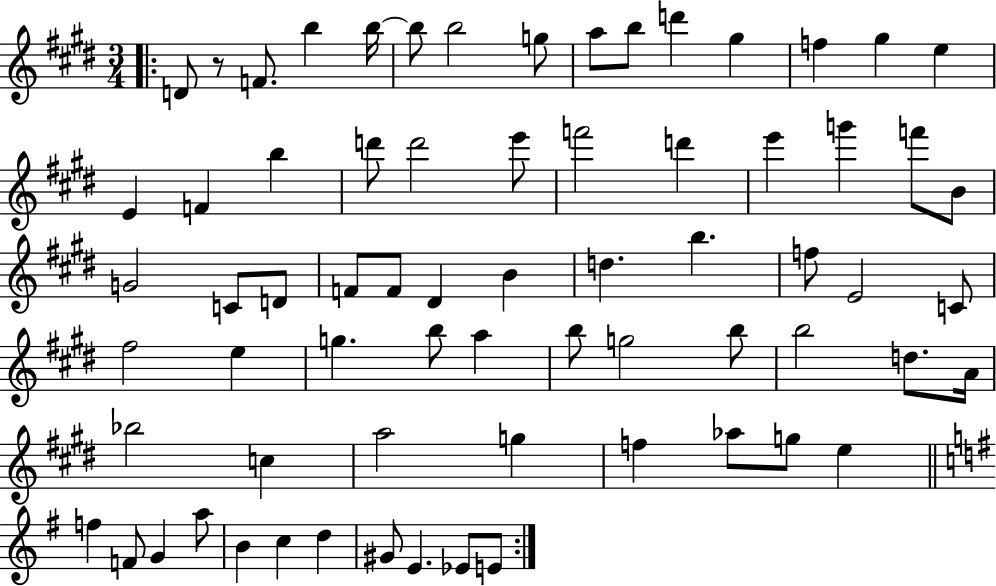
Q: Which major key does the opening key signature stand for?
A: E major